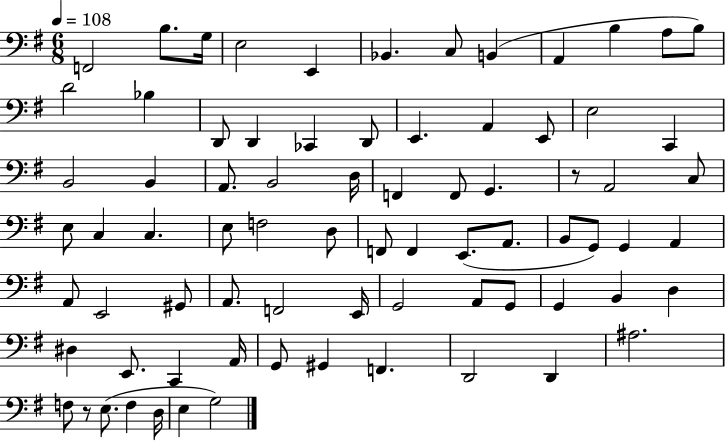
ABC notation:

X:1
T:
M:6/8
L:1/8
Q:1/4=108
K:G clef=bass
=F,,4 B,3/2 G,/2 | E,4 E,,2 | _B,,3 C, (=B,,2 | A,,2 B,2 A, B,) |
D4 _B,2 | D,, D,,2 _C,,2 D,, | E,,3 A,,2 E,, | E,4 C,,2 |
B,,4 B,,2 | A,,3/2 B,,4 D,/2 | =F,,2 =F,, G,,3 | z A,,4 C, |
E, C,2 C,3 | E, =F,4 D, | =F,, =F,,2 (E,,3/2 A,,3/2 | B,, G,,) G,,2 A,,2 |
A,, E,,4 ^G,, | A,,3/2 =F,,4 E,,/2 | G,,4 A,, G,, | G,,2 B,,2 D,2 |
^D,2 E,,3/2 C,,2 A,,/2 | G,, ^G,,2 =F,,3 | D,,4 D,,2 | ^A,6 |
=F, z (E,3/2 =F,2 D,/2 | E,2 G,4) |]